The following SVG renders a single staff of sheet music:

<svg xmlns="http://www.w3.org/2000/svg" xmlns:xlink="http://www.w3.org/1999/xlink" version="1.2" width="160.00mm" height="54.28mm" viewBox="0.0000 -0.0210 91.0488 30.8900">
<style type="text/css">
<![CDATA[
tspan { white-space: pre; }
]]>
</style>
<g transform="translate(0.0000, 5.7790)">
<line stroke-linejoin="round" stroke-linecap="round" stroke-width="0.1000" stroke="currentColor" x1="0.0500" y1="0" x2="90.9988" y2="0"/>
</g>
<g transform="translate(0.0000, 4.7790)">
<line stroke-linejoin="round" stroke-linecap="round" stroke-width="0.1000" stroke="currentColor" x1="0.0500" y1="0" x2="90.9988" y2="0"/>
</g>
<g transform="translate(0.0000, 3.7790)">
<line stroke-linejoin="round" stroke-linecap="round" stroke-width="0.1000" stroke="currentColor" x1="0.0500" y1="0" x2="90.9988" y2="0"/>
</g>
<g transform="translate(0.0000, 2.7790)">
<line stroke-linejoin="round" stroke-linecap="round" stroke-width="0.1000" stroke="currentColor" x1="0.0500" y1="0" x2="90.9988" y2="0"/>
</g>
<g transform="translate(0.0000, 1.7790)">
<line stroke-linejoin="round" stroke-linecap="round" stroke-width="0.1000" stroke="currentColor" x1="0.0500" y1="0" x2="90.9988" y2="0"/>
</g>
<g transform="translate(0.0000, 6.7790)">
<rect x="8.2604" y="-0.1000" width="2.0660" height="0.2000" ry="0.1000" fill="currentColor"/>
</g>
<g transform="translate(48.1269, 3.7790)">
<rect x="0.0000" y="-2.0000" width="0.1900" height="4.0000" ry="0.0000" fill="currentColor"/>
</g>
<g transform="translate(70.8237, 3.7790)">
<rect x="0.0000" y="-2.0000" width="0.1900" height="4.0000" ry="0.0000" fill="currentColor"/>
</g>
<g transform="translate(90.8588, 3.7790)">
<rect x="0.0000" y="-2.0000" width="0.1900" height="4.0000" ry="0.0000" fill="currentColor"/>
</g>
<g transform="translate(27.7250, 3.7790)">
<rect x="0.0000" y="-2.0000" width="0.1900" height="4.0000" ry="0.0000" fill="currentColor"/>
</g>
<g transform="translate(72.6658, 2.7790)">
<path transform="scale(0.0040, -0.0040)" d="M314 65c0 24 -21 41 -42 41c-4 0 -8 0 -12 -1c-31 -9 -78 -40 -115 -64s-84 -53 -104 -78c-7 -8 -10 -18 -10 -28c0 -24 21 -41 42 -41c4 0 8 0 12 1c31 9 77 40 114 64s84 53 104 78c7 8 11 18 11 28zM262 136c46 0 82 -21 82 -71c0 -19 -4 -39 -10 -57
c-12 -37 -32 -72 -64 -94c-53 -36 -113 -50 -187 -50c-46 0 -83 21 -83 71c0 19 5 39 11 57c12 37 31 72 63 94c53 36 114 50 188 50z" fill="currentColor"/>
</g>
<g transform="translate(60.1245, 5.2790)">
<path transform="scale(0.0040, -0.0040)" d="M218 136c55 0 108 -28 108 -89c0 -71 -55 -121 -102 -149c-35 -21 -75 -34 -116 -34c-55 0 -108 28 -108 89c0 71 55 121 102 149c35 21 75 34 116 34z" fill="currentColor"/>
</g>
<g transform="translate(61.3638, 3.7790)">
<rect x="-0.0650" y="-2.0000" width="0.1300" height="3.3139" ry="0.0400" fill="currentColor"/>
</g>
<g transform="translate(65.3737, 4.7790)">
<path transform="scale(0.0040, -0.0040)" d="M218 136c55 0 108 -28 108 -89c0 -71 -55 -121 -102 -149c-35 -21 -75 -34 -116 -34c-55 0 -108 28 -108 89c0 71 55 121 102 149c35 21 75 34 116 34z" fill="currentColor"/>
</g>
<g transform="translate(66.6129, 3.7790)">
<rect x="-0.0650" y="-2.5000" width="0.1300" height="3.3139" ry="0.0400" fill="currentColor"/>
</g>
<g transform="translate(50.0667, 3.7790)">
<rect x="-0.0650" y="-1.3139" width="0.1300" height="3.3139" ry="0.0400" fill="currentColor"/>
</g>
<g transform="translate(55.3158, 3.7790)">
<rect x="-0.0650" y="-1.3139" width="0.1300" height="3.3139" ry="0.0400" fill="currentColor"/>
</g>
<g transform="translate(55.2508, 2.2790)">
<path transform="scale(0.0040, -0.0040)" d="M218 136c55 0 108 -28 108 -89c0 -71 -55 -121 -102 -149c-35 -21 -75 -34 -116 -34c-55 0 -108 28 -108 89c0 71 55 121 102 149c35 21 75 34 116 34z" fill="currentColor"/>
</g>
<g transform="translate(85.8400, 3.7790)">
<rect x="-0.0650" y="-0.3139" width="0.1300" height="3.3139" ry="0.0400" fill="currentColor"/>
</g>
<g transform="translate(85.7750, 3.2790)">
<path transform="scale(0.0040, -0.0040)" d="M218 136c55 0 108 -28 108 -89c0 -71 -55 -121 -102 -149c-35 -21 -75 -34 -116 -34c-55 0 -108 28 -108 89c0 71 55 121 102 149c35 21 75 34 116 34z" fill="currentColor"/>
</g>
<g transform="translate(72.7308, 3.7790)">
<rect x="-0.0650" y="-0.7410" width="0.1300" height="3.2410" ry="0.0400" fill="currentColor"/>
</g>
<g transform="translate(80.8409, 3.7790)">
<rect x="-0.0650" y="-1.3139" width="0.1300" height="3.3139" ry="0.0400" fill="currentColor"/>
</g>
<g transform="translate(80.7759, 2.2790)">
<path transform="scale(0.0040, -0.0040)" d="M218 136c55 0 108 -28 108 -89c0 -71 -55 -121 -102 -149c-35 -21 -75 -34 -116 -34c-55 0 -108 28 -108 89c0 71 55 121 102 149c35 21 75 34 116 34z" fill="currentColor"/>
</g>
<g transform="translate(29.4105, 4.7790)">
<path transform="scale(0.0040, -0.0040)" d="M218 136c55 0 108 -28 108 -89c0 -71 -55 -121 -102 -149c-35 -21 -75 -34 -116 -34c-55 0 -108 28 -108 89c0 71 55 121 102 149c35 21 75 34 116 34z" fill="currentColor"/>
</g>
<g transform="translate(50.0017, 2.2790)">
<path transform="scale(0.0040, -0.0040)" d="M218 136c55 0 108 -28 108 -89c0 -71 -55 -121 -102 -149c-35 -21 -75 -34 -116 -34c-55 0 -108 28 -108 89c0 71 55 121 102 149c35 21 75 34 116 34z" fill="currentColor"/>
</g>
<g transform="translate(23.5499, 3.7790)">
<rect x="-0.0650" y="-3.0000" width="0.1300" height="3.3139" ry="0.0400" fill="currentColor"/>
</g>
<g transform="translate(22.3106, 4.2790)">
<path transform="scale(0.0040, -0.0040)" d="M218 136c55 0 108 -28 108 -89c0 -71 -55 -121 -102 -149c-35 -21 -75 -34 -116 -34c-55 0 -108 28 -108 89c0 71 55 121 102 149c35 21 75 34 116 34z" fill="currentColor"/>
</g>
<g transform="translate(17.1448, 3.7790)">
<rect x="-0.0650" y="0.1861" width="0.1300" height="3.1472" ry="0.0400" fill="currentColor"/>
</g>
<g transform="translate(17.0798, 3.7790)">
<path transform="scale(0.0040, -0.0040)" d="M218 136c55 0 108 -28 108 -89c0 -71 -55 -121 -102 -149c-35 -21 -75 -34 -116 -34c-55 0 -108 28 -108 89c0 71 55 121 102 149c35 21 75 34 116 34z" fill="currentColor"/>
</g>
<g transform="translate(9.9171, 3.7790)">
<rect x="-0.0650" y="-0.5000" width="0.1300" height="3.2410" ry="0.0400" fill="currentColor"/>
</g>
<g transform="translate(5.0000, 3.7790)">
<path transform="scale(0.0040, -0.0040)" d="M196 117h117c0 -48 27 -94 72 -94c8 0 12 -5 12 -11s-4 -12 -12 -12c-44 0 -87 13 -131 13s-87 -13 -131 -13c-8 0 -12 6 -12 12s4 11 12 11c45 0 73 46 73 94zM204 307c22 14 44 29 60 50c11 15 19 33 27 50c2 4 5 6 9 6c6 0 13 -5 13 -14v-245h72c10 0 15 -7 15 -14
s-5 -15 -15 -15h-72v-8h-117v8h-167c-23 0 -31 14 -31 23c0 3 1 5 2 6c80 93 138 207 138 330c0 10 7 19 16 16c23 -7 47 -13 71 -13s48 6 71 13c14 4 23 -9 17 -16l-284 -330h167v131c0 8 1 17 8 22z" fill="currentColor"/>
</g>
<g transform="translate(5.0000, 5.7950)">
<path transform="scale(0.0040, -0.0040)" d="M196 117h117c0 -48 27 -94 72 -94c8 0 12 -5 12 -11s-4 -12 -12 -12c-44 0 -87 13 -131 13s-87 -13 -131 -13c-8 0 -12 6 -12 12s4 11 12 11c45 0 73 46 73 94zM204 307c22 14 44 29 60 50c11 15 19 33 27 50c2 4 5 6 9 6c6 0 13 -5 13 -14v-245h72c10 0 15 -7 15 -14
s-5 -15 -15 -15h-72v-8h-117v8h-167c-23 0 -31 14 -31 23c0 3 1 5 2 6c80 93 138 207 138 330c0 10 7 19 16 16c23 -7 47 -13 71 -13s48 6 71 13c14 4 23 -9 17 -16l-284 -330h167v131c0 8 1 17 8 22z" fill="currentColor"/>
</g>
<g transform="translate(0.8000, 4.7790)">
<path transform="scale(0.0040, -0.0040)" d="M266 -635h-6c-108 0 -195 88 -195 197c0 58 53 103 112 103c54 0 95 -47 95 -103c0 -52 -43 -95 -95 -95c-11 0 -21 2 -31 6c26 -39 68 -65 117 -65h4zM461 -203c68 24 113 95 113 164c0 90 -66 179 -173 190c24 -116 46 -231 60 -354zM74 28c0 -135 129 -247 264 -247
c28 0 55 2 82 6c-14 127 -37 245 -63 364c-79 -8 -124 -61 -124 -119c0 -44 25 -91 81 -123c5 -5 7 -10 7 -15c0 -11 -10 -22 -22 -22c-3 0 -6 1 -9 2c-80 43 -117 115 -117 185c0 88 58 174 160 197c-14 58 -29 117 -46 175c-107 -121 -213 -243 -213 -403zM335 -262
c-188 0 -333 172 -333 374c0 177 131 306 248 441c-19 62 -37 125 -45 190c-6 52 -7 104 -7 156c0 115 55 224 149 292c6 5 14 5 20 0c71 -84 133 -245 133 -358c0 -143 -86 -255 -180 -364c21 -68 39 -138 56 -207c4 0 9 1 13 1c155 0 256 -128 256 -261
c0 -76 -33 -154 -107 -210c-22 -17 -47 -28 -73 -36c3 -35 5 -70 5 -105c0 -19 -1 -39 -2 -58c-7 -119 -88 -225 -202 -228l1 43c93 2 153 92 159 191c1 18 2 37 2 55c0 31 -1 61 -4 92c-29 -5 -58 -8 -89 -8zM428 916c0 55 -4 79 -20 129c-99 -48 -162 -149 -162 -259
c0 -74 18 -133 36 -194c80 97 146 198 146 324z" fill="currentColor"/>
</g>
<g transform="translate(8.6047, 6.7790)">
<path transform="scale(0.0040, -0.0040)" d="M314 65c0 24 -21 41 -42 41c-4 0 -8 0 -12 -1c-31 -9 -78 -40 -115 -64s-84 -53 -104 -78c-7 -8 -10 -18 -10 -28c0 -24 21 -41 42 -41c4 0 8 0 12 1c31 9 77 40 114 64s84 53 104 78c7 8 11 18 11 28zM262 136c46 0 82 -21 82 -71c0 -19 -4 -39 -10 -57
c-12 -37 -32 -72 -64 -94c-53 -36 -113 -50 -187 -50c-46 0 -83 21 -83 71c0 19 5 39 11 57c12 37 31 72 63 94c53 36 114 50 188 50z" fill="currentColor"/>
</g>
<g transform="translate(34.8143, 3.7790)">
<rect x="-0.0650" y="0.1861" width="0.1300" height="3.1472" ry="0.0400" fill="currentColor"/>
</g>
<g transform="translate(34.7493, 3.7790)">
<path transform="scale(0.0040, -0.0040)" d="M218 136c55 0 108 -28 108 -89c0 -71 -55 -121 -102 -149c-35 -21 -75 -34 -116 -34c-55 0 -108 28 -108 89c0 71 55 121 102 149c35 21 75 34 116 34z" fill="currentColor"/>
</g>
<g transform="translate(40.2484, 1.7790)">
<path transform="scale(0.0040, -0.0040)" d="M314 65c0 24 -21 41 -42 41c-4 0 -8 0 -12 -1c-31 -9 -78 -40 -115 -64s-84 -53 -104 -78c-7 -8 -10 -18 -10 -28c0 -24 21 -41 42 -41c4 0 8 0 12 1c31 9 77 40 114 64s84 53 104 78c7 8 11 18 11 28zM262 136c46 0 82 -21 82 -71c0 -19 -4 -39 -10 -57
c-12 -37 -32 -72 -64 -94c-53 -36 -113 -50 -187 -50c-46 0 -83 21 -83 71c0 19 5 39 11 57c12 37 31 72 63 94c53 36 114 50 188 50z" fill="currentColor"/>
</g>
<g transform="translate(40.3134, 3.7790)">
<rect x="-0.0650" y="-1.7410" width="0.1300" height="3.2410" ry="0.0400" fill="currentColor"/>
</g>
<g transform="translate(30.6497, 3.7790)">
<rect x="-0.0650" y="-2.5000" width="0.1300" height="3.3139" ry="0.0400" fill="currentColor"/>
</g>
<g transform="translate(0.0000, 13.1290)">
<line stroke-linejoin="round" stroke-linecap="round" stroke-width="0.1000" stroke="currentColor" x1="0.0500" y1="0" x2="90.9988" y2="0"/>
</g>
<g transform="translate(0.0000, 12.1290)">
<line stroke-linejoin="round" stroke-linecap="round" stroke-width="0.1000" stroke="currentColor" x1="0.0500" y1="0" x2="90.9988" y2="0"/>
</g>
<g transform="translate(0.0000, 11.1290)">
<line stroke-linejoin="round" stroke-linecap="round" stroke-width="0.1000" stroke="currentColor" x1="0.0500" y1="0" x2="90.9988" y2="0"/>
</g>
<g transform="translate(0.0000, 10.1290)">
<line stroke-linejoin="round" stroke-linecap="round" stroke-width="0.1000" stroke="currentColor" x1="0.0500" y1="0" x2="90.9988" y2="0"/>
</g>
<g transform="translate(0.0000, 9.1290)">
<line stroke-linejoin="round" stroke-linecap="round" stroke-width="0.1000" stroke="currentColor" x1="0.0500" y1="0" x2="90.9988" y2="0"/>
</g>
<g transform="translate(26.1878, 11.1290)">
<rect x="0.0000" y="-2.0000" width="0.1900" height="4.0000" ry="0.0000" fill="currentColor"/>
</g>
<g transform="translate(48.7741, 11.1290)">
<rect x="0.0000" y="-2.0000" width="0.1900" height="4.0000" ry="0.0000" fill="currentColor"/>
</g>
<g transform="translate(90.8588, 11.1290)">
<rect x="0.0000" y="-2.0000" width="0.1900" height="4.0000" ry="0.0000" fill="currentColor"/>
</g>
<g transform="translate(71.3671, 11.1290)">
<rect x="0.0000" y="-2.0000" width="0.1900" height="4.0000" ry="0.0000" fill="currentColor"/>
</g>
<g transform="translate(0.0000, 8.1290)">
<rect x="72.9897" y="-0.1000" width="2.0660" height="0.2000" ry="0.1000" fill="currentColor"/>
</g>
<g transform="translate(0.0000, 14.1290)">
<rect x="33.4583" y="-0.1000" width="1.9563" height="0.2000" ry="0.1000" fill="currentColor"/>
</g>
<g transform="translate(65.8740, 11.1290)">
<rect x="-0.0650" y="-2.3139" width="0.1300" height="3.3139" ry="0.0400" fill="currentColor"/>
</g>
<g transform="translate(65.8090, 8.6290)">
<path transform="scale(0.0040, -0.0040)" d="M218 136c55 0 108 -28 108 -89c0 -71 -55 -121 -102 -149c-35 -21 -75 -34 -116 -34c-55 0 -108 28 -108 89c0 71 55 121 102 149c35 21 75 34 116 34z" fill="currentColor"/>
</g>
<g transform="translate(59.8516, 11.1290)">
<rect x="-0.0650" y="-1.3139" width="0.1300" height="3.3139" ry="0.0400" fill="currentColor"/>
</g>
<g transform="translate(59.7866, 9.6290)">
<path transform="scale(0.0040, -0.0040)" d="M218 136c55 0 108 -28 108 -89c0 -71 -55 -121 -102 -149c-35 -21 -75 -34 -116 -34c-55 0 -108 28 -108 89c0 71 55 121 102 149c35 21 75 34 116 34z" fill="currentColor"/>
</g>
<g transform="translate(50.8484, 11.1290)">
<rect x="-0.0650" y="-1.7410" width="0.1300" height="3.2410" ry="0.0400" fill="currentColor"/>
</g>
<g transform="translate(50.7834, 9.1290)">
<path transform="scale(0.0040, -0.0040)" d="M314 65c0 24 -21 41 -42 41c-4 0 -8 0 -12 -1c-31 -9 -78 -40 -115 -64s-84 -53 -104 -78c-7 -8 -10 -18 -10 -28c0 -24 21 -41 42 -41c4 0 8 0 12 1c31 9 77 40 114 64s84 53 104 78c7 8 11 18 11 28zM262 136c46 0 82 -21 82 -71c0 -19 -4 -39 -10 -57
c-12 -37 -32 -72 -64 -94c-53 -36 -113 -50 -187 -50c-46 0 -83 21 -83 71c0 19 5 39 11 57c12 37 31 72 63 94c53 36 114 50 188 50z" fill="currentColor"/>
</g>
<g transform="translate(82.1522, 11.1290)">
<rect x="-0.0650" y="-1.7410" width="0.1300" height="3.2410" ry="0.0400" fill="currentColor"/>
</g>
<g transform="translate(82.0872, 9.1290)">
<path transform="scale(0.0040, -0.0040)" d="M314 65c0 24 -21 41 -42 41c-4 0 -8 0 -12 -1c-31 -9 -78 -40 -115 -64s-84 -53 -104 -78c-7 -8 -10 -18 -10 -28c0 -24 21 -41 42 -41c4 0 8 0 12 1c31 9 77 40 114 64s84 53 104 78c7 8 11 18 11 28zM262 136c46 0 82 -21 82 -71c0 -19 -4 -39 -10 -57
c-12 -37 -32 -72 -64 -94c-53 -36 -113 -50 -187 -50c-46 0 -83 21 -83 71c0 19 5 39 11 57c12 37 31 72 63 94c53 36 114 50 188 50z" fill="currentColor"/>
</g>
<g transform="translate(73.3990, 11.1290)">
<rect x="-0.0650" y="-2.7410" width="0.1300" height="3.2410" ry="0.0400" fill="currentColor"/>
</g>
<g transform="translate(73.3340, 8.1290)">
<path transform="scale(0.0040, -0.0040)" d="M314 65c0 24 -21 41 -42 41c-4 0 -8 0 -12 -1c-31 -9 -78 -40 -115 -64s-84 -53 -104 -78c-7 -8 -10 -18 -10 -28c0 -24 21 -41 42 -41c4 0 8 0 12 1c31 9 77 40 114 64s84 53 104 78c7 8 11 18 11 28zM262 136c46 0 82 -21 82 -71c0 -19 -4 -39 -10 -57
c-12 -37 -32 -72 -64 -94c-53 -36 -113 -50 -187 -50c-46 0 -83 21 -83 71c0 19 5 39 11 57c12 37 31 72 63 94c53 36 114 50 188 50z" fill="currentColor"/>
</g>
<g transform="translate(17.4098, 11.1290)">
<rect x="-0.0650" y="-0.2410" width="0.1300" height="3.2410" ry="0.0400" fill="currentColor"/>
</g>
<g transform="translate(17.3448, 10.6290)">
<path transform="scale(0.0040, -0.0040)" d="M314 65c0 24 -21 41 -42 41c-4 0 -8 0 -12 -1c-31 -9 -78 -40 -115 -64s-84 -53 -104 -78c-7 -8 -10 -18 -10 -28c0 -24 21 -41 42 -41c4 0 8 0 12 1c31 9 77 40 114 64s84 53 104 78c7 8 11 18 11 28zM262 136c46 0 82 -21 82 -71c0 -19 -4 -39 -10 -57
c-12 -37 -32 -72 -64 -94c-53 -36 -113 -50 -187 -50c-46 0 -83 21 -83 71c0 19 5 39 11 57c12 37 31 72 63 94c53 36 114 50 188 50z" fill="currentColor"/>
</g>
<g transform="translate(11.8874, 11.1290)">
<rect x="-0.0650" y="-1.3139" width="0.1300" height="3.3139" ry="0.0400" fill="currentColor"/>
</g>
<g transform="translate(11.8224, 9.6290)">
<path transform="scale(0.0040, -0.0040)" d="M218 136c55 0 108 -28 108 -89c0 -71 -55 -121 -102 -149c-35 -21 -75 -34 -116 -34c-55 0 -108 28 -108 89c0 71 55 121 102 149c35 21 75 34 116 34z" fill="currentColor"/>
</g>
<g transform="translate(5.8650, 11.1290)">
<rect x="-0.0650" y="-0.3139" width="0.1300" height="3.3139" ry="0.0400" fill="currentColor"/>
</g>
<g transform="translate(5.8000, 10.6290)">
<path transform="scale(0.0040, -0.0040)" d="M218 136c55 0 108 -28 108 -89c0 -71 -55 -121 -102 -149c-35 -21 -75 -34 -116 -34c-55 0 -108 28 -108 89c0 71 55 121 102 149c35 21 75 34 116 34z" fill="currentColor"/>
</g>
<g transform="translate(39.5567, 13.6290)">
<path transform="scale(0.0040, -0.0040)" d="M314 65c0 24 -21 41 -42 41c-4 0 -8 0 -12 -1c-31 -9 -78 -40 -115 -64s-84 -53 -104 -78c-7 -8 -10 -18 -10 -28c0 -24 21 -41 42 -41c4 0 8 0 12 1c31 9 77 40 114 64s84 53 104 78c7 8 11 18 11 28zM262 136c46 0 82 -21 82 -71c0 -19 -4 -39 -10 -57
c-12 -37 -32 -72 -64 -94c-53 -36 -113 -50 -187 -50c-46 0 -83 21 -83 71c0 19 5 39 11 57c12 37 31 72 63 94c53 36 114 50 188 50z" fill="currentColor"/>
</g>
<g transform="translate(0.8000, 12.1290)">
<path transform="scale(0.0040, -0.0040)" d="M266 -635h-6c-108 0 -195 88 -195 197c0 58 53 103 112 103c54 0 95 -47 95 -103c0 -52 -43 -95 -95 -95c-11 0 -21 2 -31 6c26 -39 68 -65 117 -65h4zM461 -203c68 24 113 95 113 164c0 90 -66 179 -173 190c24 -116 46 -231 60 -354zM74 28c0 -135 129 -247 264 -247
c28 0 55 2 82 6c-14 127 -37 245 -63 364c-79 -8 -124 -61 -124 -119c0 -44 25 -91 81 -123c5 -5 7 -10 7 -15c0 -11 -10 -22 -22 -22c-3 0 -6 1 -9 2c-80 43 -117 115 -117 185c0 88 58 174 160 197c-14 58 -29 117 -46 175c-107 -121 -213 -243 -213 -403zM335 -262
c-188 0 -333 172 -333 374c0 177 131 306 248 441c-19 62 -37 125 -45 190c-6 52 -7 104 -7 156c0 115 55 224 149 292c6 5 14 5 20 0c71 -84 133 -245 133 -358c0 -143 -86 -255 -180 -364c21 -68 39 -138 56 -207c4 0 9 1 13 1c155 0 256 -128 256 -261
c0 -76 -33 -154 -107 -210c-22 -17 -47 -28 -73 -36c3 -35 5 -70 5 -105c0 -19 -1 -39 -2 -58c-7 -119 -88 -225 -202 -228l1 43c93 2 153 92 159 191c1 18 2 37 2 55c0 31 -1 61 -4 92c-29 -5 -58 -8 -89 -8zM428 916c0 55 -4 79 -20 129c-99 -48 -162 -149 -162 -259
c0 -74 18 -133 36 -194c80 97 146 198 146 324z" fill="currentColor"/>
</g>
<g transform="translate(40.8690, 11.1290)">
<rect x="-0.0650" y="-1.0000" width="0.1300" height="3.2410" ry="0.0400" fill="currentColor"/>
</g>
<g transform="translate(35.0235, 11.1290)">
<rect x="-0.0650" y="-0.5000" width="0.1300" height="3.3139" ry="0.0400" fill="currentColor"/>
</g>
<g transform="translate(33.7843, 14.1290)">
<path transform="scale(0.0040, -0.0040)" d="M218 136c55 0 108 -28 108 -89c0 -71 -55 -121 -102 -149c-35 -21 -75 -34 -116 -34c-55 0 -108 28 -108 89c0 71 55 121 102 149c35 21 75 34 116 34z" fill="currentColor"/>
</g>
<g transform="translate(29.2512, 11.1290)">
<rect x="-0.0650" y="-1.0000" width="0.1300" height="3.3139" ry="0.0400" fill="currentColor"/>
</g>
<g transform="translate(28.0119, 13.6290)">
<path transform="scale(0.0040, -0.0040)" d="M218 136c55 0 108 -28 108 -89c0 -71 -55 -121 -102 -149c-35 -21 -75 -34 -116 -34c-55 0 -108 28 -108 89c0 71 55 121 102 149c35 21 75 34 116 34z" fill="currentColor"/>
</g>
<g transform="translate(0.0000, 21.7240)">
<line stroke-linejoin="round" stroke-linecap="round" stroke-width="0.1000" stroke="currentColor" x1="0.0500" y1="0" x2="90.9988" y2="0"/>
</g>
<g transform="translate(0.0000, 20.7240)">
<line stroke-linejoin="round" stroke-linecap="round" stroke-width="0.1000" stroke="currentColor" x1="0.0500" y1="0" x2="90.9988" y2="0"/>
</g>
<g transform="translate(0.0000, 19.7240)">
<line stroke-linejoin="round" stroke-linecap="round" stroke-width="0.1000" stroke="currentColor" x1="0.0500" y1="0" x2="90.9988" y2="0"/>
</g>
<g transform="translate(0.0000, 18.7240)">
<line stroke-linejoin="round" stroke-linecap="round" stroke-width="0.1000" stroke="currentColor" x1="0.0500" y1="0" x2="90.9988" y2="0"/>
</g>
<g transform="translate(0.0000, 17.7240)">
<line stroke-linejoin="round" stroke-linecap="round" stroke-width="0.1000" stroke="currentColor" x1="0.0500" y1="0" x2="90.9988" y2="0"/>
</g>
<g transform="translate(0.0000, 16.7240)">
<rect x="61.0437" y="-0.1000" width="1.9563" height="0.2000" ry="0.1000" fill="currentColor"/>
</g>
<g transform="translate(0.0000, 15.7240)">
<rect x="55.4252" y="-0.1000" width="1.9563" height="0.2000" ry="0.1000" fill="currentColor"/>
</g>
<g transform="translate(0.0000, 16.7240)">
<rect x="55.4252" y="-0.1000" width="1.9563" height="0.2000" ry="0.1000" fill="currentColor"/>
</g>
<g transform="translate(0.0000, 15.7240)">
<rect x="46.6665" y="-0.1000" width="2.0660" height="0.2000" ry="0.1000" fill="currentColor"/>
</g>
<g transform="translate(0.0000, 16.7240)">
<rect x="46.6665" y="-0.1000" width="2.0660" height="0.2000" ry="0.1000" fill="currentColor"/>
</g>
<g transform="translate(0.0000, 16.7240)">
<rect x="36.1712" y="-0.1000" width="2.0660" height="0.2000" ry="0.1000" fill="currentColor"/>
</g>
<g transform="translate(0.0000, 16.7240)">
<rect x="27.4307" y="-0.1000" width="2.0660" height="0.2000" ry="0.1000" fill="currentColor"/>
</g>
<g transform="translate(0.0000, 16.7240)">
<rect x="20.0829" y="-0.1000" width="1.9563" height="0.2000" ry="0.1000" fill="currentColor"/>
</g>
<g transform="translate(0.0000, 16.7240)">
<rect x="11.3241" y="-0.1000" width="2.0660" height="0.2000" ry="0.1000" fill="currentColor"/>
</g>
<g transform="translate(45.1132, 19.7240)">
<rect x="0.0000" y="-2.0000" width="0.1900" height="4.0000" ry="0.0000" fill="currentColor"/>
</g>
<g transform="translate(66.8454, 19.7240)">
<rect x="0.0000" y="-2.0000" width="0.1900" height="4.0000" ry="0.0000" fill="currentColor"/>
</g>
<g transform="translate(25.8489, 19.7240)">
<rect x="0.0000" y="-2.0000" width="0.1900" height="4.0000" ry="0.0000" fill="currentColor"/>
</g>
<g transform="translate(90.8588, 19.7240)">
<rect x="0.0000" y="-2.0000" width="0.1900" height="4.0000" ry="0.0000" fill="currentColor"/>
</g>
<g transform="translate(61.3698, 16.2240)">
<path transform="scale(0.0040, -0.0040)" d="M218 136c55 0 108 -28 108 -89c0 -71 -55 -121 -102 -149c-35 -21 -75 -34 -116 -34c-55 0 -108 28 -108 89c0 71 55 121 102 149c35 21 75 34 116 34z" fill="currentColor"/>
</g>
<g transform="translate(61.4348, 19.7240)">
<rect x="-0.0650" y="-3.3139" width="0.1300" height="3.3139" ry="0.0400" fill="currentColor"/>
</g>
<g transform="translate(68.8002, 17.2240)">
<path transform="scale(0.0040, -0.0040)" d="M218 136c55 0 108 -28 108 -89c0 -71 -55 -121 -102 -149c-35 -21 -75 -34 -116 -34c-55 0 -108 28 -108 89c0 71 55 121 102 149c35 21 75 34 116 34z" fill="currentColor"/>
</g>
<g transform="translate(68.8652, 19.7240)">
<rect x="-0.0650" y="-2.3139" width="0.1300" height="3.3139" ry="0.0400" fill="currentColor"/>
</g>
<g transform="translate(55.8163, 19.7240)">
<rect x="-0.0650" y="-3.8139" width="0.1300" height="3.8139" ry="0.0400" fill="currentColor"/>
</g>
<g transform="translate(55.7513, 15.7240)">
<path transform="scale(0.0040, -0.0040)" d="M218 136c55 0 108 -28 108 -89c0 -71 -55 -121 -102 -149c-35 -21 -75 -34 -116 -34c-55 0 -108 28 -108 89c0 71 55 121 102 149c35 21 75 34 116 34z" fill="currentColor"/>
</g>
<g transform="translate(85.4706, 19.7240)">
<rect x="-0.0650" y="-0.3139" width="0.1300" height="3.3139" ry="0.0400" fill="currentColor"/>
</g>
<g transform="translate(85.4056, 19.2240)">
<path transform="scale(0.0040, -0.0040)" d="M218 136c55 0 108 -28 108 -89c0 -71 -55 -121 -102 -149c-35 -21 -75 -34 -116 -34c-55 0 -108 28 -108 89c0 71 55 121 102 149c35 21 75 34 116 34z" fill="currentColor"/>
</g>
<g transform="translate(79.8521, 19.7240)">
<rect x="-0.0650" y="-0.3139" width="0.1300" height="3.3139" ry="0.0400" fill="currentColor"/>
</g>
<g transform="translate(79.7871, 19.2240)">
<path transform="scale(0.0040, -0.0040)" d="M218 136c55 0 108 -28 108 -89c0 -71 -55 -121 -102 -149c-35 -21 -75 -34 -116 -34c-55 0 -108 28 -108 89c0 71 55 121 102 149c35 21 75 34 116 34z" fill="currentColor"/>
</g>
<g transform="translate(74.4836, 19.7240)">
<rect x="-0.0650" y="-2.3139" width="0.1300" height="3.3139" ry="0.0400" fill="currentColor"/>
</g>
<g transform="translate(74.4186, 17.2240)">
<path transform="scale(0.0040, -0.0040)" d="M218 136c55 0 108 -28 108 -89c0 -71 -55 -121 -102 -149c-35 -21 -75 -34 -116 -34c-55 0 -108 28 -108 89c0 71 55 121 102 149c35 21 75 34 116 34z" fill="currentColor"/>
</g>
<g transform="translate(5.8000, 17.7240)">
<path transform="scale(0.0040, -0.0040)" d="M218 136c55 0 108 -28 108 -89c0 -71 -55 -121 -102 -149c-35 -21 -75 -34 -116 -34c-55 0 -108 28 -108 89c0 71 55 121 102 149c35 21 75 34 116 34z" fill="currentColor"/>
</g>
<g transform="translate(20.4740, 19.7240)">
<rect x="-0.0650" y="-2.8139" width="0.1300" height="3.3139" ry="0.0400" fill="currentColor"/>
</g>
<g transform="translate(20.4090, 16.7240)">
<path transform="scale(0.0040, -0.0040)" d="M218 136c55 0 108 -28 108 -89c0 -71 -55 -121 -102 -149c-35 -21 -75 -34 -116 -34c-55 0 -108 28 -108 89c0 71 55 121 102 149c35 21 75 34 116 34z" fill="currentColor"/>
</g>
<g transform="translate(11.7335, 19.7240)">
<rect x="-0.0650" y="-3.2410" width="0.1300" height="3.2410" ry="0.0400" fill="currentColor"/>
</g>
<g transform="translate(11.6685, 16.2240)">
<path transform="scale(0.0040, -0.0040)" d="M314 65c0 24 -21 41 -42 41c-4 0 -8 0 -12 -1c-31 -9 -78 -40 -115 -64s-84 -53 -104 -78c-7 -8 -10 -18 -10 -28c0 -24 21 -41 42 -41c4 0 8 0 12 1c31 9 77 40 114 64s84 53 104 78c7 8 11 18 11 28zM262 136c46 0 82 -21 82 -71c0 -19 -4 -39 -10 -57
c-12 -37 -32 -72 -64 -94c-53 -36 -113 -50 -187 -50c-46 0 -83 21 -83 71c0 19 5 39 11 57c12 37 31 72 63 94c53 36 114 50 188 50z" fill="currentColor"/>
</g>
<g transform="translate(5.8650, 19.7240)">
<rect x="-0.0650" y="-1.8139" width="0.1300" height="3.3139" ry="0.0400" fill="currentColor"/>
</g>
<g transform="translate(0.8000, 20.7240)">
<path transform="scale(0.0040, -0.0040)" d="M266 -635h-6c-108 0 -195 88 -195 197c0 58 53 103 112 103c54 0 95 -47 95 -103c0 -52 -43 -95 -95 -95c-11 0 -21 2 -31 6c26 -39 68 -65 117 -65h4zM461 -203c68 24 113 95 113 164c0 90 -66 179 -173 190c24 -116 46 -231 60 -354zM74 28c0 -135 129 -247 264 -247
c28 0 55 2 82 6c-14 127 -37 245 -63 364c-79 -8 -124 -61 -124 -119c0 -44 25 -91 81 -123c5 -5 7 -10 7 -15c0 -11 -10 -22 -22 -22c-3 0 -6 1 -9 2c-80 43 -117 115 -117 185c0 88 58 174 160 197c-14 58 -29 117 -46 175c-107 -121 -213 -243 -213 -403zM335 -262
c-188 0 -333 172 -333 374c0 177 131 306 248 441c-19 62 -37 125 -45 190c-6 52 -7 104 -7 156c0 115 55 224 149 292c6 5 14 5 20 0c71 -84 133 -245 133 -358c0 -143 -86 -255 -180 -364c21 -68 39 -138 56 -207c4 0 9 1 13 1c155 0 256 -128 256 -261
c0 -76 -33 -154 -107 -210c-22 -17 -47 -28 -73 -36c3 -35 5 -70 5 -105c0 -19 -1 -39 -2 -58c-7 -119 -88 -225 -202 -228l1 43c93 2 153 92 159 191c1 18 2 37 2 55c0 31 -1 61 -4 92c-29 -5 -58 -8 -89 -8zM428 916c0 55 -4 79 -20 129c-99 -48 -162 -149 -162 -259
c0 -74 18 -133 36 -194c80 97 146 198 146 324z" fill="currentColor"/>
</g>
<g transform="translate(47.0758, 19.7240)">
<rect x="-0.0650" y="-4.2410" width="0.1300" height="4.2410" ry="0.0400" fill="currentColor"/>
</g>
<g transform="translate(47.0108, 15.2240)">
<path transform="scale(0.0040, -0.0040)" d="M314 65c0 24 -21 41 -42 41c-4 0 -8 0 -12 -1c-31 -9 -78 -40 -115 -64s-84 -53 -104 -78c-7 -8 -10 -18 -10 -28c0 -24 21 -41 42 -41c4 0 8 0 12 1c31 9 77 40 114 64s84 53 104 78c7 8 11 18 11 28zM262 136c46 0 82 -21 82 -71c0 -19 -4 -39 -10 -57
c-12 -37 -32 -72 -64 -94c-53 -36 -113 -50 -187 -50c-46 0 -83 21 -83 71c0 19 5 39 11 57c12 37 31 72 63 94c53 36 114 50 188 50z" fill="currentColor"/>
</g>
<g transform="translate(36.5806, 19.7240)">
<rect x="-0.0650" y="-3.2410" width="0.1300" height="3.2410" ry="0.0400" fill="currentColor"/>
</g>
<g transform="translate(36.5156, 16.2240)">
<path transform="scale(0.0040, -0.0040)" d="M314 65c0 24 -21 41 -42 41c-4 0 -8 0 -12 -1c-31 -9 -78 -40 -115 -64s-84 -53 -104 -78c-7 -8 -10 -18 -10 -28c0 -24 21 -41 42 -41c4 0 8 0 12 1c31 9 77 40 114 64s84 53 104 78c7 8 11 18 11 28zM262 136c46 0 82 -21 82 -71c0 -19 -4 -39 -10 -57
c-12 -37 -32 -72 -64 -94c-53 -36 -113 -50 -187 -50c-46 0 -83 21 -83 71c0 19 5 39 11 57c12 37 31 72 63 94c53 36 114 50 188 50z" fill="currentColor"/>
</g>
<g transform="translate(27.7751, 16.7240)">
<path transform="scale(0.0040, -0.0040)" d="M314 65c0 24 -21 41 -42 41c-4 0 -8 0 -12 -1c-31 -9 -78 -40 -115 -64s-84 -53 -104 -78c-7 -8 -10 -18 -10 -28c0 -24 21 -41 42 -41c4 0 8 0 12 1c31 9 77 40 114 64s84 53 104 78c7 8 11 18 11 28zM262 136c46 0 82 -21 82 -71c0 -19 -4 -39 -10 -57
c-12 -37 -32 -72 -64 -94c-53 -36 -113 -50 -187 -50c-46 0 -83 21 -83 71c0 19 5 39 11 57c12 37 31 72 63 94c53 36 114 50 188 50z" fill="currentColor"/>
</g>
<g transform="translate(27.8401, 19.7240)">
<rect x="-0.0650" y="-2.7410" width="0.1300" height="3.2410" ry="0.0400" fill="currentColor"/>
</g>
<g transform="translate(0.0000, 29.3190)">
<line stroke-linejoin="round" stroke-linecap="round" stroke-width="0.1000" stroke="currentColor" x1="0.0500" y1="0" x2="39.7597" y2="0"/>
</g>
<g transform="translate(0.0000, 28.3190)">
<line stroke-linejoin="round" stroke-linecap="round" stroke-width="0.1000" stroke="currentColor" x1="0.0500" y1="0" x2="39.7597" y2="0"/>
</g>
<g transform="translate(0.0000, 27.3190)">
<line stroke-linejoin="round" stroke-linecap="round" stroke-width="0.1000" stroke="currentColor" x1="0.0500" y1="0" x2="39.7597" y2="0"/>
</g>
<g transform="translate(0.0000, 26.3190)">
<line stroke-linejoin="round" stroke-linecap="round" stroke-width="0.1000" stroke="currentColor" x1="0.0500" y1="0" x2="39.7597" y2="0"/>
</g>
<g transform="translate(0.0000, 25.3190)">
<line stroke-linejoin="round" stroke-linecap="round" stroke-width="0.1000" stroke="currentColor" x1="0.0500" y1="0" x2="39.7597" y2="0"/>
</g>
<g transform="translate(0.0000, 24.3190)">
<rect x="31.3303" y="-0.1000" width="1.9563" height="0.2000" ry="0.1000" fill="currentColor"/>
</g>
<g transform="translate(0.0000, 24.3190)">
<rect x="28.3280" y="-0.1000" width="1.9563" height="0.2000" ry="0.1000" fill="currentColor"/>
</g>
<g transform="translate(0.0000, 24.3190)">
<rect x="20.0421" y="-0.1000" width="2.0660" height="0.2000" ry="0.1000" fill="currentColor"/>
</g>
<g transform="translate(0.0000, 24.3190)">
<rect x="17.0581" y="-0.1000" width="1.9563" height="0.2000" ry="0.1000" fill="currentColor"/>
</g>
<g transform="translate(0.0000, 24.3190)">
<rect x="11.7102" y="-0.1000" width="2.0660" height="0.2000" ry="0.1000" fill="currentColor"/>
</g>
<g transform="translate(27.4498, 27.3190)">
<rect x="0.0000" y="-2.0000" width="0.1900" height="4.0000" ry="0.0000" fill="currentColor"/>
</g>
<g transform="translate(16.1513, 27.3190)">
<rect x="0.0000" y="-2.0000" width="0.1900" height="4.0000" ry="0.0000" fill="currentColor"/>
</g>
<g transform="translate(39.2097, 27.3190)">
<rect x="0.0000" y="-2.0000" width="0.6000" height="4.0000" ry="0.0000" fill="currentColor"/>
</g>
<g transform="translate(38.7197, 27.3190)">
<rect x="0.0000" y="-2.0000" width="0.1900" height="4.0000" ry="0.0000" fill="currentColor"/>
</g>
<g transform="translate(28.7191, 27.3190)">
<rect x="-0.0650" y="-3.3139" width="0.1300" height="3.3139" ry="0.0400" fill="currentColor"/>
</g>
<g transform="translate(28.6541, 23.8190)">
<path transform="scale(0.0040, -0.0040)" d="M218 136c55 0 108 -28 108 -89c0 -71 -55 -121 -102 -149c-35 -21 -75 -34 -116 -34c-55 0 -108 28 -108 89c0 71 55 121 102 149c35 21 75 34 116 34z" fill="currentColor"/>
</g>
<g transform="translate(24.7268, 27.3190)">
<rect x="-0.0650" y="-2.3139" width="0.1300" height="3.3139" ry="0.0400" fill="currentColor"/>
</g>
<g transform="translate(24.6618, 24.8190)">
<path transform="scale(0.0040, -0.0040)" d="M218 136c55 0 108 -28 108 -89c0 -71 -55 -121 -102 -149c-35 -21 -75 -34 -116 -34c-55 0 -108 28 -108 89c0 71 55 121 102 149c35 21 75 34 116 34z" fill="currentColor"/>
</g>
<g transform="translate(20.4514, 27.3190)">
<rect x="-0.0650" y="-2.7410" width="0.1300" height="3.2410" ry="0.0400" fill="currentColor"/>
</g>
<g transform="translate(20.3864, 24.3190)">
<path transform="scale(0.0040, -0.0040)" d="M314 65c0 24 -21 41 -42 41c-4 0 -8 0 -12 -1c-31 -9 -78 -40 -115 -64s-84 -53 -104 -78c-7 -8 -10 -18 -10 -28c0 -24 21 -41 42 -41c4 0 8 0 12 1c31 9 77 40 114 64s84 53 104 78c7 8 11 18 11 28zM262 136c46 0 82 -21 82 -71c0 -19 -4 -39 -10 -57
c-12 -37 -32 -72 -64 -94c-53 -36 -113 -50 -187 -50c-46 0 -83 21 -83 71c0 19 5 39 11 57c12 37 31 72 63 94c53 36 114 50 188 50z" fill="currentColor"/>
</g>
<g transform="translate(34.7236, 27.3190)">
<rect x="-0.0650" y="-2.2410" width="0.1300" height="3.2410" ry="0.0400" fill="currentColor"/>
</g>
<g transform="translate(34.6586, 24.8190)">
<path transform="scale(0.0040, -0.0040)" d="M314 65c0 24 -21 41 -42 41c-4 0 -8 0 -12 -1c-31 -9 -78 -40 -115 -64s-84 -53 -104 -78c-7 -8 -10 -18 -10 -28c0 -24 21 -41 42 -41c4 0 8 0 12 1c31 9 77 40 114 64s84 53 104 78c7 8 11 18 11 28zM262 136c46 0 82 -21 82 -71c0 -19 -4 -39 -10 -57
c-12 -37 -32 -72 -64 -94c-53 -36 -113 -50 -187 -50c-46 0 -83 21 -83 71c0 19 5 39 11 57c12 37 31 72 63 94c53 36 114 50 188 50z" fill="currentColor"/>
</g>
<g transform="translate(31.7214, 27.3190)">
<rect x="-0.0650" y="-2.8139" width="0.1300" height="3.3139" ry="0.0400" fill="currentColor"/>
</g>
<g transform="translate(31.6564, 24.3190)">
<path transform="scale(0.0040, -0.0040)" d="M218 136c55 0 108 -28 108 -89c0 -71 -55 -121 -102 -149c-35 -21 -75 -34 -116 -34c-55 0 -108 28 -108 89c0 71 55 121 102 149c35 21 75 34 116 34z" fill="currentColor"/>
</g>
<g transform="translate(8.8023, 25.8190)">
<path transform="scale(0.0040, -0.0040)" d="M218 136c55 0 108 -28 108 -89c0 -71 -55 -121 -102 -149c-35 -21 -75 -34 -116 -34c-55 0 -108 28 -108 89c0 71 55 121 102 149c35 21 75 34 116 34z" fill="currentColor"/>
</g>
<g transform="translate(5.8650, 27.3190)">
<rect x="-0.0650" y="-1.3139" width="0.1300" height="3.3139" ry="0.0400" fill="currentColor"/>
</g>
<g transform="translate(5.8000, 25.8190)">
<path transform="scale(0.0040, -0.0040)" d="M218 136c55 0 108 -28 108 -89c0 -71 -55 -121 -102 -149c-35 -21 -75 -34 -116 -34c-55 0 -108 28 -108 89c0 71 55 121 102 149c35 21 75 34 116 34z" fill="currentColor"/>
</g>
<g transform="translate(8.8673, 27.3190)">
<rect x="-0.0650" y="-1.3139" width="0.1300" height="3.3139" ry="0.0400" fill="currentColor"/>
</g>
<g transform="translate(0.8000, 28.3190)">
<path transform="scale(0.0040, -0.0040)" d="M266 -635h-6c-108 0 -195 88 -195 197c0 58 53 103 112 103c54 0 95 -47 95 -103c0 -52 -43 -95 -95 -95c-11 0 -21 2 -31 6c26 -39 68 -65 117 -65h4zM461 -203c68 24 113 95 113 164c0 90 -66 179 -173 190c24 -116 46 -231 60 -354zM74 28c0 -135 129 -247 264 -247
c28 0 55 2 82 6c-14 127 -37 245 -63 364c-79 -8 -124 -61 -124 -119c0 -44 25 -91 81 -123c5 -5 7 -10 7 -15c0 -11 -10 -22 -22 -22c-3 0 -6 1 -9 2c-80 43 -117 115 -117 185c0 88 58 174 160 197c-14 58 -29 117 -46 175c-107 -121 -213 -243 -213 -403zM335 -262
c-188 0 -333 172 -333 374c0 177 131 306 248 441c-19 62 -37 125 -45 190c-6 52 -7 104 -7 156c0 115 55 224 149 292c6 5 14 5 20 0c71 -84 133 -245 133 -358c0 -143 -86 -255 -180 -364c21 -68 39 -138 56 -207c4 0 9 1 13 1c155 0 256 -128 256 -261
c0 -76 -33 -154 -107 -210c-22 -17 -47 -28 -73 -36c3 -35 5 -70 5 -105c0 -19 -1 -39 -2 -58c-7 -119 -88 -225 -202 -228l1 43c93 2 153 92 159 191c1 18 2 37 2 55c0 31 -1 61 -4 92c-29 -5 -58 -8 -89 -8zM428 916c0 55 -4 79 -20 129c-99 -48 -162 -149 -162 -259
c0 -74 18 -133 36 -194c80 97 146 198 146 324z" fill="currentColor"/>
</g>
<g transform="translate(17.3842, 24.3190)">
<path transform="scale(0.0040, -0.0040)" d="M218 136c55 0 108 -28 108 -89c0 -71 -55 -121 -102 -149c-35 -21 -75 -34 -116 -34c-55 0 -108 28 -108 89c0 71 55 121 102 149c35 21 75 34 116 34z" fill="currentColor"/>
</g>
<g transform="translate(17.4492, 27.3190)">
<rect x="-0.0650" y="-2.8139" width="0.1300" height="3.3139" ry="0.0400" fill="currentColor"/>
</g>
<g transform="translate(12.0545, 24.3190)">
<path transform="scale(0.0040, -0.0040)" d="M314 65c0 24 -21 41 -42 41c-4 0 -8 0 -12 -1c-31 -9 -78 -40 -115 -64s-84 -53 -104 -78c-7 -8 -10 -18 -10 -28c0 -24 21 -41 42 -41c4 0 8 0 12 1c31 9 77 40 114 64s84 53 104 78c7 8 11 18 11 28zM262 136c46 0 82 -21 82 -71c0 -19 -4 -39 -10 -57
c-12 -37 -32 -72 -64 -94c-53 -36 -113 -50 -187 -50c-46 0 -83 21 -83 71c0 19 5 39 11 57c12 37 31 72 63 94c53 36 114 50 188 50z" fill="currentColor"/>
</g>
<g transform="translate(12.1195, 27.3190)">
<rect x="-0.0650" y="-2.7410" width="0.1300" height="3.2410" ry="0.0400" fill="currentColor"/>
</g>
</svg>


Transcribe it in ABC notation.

X:1
T:
M:4/4
L:1/8
K:C
C4 B2 A2 | G2 B2 f4 | e2 e2 F2 G2 | d4 e2 c2 |
c2 e2 c4 | D2 C2 D4 | f4 e2 g2 | a4 f4 |
f2 b4 a2 | a4 b4 | d'4 c'2 b2 | g2 g2 c2 c2 |
e2 e2 a4 | a2 a4 g2 | b2 a2 g4 |]